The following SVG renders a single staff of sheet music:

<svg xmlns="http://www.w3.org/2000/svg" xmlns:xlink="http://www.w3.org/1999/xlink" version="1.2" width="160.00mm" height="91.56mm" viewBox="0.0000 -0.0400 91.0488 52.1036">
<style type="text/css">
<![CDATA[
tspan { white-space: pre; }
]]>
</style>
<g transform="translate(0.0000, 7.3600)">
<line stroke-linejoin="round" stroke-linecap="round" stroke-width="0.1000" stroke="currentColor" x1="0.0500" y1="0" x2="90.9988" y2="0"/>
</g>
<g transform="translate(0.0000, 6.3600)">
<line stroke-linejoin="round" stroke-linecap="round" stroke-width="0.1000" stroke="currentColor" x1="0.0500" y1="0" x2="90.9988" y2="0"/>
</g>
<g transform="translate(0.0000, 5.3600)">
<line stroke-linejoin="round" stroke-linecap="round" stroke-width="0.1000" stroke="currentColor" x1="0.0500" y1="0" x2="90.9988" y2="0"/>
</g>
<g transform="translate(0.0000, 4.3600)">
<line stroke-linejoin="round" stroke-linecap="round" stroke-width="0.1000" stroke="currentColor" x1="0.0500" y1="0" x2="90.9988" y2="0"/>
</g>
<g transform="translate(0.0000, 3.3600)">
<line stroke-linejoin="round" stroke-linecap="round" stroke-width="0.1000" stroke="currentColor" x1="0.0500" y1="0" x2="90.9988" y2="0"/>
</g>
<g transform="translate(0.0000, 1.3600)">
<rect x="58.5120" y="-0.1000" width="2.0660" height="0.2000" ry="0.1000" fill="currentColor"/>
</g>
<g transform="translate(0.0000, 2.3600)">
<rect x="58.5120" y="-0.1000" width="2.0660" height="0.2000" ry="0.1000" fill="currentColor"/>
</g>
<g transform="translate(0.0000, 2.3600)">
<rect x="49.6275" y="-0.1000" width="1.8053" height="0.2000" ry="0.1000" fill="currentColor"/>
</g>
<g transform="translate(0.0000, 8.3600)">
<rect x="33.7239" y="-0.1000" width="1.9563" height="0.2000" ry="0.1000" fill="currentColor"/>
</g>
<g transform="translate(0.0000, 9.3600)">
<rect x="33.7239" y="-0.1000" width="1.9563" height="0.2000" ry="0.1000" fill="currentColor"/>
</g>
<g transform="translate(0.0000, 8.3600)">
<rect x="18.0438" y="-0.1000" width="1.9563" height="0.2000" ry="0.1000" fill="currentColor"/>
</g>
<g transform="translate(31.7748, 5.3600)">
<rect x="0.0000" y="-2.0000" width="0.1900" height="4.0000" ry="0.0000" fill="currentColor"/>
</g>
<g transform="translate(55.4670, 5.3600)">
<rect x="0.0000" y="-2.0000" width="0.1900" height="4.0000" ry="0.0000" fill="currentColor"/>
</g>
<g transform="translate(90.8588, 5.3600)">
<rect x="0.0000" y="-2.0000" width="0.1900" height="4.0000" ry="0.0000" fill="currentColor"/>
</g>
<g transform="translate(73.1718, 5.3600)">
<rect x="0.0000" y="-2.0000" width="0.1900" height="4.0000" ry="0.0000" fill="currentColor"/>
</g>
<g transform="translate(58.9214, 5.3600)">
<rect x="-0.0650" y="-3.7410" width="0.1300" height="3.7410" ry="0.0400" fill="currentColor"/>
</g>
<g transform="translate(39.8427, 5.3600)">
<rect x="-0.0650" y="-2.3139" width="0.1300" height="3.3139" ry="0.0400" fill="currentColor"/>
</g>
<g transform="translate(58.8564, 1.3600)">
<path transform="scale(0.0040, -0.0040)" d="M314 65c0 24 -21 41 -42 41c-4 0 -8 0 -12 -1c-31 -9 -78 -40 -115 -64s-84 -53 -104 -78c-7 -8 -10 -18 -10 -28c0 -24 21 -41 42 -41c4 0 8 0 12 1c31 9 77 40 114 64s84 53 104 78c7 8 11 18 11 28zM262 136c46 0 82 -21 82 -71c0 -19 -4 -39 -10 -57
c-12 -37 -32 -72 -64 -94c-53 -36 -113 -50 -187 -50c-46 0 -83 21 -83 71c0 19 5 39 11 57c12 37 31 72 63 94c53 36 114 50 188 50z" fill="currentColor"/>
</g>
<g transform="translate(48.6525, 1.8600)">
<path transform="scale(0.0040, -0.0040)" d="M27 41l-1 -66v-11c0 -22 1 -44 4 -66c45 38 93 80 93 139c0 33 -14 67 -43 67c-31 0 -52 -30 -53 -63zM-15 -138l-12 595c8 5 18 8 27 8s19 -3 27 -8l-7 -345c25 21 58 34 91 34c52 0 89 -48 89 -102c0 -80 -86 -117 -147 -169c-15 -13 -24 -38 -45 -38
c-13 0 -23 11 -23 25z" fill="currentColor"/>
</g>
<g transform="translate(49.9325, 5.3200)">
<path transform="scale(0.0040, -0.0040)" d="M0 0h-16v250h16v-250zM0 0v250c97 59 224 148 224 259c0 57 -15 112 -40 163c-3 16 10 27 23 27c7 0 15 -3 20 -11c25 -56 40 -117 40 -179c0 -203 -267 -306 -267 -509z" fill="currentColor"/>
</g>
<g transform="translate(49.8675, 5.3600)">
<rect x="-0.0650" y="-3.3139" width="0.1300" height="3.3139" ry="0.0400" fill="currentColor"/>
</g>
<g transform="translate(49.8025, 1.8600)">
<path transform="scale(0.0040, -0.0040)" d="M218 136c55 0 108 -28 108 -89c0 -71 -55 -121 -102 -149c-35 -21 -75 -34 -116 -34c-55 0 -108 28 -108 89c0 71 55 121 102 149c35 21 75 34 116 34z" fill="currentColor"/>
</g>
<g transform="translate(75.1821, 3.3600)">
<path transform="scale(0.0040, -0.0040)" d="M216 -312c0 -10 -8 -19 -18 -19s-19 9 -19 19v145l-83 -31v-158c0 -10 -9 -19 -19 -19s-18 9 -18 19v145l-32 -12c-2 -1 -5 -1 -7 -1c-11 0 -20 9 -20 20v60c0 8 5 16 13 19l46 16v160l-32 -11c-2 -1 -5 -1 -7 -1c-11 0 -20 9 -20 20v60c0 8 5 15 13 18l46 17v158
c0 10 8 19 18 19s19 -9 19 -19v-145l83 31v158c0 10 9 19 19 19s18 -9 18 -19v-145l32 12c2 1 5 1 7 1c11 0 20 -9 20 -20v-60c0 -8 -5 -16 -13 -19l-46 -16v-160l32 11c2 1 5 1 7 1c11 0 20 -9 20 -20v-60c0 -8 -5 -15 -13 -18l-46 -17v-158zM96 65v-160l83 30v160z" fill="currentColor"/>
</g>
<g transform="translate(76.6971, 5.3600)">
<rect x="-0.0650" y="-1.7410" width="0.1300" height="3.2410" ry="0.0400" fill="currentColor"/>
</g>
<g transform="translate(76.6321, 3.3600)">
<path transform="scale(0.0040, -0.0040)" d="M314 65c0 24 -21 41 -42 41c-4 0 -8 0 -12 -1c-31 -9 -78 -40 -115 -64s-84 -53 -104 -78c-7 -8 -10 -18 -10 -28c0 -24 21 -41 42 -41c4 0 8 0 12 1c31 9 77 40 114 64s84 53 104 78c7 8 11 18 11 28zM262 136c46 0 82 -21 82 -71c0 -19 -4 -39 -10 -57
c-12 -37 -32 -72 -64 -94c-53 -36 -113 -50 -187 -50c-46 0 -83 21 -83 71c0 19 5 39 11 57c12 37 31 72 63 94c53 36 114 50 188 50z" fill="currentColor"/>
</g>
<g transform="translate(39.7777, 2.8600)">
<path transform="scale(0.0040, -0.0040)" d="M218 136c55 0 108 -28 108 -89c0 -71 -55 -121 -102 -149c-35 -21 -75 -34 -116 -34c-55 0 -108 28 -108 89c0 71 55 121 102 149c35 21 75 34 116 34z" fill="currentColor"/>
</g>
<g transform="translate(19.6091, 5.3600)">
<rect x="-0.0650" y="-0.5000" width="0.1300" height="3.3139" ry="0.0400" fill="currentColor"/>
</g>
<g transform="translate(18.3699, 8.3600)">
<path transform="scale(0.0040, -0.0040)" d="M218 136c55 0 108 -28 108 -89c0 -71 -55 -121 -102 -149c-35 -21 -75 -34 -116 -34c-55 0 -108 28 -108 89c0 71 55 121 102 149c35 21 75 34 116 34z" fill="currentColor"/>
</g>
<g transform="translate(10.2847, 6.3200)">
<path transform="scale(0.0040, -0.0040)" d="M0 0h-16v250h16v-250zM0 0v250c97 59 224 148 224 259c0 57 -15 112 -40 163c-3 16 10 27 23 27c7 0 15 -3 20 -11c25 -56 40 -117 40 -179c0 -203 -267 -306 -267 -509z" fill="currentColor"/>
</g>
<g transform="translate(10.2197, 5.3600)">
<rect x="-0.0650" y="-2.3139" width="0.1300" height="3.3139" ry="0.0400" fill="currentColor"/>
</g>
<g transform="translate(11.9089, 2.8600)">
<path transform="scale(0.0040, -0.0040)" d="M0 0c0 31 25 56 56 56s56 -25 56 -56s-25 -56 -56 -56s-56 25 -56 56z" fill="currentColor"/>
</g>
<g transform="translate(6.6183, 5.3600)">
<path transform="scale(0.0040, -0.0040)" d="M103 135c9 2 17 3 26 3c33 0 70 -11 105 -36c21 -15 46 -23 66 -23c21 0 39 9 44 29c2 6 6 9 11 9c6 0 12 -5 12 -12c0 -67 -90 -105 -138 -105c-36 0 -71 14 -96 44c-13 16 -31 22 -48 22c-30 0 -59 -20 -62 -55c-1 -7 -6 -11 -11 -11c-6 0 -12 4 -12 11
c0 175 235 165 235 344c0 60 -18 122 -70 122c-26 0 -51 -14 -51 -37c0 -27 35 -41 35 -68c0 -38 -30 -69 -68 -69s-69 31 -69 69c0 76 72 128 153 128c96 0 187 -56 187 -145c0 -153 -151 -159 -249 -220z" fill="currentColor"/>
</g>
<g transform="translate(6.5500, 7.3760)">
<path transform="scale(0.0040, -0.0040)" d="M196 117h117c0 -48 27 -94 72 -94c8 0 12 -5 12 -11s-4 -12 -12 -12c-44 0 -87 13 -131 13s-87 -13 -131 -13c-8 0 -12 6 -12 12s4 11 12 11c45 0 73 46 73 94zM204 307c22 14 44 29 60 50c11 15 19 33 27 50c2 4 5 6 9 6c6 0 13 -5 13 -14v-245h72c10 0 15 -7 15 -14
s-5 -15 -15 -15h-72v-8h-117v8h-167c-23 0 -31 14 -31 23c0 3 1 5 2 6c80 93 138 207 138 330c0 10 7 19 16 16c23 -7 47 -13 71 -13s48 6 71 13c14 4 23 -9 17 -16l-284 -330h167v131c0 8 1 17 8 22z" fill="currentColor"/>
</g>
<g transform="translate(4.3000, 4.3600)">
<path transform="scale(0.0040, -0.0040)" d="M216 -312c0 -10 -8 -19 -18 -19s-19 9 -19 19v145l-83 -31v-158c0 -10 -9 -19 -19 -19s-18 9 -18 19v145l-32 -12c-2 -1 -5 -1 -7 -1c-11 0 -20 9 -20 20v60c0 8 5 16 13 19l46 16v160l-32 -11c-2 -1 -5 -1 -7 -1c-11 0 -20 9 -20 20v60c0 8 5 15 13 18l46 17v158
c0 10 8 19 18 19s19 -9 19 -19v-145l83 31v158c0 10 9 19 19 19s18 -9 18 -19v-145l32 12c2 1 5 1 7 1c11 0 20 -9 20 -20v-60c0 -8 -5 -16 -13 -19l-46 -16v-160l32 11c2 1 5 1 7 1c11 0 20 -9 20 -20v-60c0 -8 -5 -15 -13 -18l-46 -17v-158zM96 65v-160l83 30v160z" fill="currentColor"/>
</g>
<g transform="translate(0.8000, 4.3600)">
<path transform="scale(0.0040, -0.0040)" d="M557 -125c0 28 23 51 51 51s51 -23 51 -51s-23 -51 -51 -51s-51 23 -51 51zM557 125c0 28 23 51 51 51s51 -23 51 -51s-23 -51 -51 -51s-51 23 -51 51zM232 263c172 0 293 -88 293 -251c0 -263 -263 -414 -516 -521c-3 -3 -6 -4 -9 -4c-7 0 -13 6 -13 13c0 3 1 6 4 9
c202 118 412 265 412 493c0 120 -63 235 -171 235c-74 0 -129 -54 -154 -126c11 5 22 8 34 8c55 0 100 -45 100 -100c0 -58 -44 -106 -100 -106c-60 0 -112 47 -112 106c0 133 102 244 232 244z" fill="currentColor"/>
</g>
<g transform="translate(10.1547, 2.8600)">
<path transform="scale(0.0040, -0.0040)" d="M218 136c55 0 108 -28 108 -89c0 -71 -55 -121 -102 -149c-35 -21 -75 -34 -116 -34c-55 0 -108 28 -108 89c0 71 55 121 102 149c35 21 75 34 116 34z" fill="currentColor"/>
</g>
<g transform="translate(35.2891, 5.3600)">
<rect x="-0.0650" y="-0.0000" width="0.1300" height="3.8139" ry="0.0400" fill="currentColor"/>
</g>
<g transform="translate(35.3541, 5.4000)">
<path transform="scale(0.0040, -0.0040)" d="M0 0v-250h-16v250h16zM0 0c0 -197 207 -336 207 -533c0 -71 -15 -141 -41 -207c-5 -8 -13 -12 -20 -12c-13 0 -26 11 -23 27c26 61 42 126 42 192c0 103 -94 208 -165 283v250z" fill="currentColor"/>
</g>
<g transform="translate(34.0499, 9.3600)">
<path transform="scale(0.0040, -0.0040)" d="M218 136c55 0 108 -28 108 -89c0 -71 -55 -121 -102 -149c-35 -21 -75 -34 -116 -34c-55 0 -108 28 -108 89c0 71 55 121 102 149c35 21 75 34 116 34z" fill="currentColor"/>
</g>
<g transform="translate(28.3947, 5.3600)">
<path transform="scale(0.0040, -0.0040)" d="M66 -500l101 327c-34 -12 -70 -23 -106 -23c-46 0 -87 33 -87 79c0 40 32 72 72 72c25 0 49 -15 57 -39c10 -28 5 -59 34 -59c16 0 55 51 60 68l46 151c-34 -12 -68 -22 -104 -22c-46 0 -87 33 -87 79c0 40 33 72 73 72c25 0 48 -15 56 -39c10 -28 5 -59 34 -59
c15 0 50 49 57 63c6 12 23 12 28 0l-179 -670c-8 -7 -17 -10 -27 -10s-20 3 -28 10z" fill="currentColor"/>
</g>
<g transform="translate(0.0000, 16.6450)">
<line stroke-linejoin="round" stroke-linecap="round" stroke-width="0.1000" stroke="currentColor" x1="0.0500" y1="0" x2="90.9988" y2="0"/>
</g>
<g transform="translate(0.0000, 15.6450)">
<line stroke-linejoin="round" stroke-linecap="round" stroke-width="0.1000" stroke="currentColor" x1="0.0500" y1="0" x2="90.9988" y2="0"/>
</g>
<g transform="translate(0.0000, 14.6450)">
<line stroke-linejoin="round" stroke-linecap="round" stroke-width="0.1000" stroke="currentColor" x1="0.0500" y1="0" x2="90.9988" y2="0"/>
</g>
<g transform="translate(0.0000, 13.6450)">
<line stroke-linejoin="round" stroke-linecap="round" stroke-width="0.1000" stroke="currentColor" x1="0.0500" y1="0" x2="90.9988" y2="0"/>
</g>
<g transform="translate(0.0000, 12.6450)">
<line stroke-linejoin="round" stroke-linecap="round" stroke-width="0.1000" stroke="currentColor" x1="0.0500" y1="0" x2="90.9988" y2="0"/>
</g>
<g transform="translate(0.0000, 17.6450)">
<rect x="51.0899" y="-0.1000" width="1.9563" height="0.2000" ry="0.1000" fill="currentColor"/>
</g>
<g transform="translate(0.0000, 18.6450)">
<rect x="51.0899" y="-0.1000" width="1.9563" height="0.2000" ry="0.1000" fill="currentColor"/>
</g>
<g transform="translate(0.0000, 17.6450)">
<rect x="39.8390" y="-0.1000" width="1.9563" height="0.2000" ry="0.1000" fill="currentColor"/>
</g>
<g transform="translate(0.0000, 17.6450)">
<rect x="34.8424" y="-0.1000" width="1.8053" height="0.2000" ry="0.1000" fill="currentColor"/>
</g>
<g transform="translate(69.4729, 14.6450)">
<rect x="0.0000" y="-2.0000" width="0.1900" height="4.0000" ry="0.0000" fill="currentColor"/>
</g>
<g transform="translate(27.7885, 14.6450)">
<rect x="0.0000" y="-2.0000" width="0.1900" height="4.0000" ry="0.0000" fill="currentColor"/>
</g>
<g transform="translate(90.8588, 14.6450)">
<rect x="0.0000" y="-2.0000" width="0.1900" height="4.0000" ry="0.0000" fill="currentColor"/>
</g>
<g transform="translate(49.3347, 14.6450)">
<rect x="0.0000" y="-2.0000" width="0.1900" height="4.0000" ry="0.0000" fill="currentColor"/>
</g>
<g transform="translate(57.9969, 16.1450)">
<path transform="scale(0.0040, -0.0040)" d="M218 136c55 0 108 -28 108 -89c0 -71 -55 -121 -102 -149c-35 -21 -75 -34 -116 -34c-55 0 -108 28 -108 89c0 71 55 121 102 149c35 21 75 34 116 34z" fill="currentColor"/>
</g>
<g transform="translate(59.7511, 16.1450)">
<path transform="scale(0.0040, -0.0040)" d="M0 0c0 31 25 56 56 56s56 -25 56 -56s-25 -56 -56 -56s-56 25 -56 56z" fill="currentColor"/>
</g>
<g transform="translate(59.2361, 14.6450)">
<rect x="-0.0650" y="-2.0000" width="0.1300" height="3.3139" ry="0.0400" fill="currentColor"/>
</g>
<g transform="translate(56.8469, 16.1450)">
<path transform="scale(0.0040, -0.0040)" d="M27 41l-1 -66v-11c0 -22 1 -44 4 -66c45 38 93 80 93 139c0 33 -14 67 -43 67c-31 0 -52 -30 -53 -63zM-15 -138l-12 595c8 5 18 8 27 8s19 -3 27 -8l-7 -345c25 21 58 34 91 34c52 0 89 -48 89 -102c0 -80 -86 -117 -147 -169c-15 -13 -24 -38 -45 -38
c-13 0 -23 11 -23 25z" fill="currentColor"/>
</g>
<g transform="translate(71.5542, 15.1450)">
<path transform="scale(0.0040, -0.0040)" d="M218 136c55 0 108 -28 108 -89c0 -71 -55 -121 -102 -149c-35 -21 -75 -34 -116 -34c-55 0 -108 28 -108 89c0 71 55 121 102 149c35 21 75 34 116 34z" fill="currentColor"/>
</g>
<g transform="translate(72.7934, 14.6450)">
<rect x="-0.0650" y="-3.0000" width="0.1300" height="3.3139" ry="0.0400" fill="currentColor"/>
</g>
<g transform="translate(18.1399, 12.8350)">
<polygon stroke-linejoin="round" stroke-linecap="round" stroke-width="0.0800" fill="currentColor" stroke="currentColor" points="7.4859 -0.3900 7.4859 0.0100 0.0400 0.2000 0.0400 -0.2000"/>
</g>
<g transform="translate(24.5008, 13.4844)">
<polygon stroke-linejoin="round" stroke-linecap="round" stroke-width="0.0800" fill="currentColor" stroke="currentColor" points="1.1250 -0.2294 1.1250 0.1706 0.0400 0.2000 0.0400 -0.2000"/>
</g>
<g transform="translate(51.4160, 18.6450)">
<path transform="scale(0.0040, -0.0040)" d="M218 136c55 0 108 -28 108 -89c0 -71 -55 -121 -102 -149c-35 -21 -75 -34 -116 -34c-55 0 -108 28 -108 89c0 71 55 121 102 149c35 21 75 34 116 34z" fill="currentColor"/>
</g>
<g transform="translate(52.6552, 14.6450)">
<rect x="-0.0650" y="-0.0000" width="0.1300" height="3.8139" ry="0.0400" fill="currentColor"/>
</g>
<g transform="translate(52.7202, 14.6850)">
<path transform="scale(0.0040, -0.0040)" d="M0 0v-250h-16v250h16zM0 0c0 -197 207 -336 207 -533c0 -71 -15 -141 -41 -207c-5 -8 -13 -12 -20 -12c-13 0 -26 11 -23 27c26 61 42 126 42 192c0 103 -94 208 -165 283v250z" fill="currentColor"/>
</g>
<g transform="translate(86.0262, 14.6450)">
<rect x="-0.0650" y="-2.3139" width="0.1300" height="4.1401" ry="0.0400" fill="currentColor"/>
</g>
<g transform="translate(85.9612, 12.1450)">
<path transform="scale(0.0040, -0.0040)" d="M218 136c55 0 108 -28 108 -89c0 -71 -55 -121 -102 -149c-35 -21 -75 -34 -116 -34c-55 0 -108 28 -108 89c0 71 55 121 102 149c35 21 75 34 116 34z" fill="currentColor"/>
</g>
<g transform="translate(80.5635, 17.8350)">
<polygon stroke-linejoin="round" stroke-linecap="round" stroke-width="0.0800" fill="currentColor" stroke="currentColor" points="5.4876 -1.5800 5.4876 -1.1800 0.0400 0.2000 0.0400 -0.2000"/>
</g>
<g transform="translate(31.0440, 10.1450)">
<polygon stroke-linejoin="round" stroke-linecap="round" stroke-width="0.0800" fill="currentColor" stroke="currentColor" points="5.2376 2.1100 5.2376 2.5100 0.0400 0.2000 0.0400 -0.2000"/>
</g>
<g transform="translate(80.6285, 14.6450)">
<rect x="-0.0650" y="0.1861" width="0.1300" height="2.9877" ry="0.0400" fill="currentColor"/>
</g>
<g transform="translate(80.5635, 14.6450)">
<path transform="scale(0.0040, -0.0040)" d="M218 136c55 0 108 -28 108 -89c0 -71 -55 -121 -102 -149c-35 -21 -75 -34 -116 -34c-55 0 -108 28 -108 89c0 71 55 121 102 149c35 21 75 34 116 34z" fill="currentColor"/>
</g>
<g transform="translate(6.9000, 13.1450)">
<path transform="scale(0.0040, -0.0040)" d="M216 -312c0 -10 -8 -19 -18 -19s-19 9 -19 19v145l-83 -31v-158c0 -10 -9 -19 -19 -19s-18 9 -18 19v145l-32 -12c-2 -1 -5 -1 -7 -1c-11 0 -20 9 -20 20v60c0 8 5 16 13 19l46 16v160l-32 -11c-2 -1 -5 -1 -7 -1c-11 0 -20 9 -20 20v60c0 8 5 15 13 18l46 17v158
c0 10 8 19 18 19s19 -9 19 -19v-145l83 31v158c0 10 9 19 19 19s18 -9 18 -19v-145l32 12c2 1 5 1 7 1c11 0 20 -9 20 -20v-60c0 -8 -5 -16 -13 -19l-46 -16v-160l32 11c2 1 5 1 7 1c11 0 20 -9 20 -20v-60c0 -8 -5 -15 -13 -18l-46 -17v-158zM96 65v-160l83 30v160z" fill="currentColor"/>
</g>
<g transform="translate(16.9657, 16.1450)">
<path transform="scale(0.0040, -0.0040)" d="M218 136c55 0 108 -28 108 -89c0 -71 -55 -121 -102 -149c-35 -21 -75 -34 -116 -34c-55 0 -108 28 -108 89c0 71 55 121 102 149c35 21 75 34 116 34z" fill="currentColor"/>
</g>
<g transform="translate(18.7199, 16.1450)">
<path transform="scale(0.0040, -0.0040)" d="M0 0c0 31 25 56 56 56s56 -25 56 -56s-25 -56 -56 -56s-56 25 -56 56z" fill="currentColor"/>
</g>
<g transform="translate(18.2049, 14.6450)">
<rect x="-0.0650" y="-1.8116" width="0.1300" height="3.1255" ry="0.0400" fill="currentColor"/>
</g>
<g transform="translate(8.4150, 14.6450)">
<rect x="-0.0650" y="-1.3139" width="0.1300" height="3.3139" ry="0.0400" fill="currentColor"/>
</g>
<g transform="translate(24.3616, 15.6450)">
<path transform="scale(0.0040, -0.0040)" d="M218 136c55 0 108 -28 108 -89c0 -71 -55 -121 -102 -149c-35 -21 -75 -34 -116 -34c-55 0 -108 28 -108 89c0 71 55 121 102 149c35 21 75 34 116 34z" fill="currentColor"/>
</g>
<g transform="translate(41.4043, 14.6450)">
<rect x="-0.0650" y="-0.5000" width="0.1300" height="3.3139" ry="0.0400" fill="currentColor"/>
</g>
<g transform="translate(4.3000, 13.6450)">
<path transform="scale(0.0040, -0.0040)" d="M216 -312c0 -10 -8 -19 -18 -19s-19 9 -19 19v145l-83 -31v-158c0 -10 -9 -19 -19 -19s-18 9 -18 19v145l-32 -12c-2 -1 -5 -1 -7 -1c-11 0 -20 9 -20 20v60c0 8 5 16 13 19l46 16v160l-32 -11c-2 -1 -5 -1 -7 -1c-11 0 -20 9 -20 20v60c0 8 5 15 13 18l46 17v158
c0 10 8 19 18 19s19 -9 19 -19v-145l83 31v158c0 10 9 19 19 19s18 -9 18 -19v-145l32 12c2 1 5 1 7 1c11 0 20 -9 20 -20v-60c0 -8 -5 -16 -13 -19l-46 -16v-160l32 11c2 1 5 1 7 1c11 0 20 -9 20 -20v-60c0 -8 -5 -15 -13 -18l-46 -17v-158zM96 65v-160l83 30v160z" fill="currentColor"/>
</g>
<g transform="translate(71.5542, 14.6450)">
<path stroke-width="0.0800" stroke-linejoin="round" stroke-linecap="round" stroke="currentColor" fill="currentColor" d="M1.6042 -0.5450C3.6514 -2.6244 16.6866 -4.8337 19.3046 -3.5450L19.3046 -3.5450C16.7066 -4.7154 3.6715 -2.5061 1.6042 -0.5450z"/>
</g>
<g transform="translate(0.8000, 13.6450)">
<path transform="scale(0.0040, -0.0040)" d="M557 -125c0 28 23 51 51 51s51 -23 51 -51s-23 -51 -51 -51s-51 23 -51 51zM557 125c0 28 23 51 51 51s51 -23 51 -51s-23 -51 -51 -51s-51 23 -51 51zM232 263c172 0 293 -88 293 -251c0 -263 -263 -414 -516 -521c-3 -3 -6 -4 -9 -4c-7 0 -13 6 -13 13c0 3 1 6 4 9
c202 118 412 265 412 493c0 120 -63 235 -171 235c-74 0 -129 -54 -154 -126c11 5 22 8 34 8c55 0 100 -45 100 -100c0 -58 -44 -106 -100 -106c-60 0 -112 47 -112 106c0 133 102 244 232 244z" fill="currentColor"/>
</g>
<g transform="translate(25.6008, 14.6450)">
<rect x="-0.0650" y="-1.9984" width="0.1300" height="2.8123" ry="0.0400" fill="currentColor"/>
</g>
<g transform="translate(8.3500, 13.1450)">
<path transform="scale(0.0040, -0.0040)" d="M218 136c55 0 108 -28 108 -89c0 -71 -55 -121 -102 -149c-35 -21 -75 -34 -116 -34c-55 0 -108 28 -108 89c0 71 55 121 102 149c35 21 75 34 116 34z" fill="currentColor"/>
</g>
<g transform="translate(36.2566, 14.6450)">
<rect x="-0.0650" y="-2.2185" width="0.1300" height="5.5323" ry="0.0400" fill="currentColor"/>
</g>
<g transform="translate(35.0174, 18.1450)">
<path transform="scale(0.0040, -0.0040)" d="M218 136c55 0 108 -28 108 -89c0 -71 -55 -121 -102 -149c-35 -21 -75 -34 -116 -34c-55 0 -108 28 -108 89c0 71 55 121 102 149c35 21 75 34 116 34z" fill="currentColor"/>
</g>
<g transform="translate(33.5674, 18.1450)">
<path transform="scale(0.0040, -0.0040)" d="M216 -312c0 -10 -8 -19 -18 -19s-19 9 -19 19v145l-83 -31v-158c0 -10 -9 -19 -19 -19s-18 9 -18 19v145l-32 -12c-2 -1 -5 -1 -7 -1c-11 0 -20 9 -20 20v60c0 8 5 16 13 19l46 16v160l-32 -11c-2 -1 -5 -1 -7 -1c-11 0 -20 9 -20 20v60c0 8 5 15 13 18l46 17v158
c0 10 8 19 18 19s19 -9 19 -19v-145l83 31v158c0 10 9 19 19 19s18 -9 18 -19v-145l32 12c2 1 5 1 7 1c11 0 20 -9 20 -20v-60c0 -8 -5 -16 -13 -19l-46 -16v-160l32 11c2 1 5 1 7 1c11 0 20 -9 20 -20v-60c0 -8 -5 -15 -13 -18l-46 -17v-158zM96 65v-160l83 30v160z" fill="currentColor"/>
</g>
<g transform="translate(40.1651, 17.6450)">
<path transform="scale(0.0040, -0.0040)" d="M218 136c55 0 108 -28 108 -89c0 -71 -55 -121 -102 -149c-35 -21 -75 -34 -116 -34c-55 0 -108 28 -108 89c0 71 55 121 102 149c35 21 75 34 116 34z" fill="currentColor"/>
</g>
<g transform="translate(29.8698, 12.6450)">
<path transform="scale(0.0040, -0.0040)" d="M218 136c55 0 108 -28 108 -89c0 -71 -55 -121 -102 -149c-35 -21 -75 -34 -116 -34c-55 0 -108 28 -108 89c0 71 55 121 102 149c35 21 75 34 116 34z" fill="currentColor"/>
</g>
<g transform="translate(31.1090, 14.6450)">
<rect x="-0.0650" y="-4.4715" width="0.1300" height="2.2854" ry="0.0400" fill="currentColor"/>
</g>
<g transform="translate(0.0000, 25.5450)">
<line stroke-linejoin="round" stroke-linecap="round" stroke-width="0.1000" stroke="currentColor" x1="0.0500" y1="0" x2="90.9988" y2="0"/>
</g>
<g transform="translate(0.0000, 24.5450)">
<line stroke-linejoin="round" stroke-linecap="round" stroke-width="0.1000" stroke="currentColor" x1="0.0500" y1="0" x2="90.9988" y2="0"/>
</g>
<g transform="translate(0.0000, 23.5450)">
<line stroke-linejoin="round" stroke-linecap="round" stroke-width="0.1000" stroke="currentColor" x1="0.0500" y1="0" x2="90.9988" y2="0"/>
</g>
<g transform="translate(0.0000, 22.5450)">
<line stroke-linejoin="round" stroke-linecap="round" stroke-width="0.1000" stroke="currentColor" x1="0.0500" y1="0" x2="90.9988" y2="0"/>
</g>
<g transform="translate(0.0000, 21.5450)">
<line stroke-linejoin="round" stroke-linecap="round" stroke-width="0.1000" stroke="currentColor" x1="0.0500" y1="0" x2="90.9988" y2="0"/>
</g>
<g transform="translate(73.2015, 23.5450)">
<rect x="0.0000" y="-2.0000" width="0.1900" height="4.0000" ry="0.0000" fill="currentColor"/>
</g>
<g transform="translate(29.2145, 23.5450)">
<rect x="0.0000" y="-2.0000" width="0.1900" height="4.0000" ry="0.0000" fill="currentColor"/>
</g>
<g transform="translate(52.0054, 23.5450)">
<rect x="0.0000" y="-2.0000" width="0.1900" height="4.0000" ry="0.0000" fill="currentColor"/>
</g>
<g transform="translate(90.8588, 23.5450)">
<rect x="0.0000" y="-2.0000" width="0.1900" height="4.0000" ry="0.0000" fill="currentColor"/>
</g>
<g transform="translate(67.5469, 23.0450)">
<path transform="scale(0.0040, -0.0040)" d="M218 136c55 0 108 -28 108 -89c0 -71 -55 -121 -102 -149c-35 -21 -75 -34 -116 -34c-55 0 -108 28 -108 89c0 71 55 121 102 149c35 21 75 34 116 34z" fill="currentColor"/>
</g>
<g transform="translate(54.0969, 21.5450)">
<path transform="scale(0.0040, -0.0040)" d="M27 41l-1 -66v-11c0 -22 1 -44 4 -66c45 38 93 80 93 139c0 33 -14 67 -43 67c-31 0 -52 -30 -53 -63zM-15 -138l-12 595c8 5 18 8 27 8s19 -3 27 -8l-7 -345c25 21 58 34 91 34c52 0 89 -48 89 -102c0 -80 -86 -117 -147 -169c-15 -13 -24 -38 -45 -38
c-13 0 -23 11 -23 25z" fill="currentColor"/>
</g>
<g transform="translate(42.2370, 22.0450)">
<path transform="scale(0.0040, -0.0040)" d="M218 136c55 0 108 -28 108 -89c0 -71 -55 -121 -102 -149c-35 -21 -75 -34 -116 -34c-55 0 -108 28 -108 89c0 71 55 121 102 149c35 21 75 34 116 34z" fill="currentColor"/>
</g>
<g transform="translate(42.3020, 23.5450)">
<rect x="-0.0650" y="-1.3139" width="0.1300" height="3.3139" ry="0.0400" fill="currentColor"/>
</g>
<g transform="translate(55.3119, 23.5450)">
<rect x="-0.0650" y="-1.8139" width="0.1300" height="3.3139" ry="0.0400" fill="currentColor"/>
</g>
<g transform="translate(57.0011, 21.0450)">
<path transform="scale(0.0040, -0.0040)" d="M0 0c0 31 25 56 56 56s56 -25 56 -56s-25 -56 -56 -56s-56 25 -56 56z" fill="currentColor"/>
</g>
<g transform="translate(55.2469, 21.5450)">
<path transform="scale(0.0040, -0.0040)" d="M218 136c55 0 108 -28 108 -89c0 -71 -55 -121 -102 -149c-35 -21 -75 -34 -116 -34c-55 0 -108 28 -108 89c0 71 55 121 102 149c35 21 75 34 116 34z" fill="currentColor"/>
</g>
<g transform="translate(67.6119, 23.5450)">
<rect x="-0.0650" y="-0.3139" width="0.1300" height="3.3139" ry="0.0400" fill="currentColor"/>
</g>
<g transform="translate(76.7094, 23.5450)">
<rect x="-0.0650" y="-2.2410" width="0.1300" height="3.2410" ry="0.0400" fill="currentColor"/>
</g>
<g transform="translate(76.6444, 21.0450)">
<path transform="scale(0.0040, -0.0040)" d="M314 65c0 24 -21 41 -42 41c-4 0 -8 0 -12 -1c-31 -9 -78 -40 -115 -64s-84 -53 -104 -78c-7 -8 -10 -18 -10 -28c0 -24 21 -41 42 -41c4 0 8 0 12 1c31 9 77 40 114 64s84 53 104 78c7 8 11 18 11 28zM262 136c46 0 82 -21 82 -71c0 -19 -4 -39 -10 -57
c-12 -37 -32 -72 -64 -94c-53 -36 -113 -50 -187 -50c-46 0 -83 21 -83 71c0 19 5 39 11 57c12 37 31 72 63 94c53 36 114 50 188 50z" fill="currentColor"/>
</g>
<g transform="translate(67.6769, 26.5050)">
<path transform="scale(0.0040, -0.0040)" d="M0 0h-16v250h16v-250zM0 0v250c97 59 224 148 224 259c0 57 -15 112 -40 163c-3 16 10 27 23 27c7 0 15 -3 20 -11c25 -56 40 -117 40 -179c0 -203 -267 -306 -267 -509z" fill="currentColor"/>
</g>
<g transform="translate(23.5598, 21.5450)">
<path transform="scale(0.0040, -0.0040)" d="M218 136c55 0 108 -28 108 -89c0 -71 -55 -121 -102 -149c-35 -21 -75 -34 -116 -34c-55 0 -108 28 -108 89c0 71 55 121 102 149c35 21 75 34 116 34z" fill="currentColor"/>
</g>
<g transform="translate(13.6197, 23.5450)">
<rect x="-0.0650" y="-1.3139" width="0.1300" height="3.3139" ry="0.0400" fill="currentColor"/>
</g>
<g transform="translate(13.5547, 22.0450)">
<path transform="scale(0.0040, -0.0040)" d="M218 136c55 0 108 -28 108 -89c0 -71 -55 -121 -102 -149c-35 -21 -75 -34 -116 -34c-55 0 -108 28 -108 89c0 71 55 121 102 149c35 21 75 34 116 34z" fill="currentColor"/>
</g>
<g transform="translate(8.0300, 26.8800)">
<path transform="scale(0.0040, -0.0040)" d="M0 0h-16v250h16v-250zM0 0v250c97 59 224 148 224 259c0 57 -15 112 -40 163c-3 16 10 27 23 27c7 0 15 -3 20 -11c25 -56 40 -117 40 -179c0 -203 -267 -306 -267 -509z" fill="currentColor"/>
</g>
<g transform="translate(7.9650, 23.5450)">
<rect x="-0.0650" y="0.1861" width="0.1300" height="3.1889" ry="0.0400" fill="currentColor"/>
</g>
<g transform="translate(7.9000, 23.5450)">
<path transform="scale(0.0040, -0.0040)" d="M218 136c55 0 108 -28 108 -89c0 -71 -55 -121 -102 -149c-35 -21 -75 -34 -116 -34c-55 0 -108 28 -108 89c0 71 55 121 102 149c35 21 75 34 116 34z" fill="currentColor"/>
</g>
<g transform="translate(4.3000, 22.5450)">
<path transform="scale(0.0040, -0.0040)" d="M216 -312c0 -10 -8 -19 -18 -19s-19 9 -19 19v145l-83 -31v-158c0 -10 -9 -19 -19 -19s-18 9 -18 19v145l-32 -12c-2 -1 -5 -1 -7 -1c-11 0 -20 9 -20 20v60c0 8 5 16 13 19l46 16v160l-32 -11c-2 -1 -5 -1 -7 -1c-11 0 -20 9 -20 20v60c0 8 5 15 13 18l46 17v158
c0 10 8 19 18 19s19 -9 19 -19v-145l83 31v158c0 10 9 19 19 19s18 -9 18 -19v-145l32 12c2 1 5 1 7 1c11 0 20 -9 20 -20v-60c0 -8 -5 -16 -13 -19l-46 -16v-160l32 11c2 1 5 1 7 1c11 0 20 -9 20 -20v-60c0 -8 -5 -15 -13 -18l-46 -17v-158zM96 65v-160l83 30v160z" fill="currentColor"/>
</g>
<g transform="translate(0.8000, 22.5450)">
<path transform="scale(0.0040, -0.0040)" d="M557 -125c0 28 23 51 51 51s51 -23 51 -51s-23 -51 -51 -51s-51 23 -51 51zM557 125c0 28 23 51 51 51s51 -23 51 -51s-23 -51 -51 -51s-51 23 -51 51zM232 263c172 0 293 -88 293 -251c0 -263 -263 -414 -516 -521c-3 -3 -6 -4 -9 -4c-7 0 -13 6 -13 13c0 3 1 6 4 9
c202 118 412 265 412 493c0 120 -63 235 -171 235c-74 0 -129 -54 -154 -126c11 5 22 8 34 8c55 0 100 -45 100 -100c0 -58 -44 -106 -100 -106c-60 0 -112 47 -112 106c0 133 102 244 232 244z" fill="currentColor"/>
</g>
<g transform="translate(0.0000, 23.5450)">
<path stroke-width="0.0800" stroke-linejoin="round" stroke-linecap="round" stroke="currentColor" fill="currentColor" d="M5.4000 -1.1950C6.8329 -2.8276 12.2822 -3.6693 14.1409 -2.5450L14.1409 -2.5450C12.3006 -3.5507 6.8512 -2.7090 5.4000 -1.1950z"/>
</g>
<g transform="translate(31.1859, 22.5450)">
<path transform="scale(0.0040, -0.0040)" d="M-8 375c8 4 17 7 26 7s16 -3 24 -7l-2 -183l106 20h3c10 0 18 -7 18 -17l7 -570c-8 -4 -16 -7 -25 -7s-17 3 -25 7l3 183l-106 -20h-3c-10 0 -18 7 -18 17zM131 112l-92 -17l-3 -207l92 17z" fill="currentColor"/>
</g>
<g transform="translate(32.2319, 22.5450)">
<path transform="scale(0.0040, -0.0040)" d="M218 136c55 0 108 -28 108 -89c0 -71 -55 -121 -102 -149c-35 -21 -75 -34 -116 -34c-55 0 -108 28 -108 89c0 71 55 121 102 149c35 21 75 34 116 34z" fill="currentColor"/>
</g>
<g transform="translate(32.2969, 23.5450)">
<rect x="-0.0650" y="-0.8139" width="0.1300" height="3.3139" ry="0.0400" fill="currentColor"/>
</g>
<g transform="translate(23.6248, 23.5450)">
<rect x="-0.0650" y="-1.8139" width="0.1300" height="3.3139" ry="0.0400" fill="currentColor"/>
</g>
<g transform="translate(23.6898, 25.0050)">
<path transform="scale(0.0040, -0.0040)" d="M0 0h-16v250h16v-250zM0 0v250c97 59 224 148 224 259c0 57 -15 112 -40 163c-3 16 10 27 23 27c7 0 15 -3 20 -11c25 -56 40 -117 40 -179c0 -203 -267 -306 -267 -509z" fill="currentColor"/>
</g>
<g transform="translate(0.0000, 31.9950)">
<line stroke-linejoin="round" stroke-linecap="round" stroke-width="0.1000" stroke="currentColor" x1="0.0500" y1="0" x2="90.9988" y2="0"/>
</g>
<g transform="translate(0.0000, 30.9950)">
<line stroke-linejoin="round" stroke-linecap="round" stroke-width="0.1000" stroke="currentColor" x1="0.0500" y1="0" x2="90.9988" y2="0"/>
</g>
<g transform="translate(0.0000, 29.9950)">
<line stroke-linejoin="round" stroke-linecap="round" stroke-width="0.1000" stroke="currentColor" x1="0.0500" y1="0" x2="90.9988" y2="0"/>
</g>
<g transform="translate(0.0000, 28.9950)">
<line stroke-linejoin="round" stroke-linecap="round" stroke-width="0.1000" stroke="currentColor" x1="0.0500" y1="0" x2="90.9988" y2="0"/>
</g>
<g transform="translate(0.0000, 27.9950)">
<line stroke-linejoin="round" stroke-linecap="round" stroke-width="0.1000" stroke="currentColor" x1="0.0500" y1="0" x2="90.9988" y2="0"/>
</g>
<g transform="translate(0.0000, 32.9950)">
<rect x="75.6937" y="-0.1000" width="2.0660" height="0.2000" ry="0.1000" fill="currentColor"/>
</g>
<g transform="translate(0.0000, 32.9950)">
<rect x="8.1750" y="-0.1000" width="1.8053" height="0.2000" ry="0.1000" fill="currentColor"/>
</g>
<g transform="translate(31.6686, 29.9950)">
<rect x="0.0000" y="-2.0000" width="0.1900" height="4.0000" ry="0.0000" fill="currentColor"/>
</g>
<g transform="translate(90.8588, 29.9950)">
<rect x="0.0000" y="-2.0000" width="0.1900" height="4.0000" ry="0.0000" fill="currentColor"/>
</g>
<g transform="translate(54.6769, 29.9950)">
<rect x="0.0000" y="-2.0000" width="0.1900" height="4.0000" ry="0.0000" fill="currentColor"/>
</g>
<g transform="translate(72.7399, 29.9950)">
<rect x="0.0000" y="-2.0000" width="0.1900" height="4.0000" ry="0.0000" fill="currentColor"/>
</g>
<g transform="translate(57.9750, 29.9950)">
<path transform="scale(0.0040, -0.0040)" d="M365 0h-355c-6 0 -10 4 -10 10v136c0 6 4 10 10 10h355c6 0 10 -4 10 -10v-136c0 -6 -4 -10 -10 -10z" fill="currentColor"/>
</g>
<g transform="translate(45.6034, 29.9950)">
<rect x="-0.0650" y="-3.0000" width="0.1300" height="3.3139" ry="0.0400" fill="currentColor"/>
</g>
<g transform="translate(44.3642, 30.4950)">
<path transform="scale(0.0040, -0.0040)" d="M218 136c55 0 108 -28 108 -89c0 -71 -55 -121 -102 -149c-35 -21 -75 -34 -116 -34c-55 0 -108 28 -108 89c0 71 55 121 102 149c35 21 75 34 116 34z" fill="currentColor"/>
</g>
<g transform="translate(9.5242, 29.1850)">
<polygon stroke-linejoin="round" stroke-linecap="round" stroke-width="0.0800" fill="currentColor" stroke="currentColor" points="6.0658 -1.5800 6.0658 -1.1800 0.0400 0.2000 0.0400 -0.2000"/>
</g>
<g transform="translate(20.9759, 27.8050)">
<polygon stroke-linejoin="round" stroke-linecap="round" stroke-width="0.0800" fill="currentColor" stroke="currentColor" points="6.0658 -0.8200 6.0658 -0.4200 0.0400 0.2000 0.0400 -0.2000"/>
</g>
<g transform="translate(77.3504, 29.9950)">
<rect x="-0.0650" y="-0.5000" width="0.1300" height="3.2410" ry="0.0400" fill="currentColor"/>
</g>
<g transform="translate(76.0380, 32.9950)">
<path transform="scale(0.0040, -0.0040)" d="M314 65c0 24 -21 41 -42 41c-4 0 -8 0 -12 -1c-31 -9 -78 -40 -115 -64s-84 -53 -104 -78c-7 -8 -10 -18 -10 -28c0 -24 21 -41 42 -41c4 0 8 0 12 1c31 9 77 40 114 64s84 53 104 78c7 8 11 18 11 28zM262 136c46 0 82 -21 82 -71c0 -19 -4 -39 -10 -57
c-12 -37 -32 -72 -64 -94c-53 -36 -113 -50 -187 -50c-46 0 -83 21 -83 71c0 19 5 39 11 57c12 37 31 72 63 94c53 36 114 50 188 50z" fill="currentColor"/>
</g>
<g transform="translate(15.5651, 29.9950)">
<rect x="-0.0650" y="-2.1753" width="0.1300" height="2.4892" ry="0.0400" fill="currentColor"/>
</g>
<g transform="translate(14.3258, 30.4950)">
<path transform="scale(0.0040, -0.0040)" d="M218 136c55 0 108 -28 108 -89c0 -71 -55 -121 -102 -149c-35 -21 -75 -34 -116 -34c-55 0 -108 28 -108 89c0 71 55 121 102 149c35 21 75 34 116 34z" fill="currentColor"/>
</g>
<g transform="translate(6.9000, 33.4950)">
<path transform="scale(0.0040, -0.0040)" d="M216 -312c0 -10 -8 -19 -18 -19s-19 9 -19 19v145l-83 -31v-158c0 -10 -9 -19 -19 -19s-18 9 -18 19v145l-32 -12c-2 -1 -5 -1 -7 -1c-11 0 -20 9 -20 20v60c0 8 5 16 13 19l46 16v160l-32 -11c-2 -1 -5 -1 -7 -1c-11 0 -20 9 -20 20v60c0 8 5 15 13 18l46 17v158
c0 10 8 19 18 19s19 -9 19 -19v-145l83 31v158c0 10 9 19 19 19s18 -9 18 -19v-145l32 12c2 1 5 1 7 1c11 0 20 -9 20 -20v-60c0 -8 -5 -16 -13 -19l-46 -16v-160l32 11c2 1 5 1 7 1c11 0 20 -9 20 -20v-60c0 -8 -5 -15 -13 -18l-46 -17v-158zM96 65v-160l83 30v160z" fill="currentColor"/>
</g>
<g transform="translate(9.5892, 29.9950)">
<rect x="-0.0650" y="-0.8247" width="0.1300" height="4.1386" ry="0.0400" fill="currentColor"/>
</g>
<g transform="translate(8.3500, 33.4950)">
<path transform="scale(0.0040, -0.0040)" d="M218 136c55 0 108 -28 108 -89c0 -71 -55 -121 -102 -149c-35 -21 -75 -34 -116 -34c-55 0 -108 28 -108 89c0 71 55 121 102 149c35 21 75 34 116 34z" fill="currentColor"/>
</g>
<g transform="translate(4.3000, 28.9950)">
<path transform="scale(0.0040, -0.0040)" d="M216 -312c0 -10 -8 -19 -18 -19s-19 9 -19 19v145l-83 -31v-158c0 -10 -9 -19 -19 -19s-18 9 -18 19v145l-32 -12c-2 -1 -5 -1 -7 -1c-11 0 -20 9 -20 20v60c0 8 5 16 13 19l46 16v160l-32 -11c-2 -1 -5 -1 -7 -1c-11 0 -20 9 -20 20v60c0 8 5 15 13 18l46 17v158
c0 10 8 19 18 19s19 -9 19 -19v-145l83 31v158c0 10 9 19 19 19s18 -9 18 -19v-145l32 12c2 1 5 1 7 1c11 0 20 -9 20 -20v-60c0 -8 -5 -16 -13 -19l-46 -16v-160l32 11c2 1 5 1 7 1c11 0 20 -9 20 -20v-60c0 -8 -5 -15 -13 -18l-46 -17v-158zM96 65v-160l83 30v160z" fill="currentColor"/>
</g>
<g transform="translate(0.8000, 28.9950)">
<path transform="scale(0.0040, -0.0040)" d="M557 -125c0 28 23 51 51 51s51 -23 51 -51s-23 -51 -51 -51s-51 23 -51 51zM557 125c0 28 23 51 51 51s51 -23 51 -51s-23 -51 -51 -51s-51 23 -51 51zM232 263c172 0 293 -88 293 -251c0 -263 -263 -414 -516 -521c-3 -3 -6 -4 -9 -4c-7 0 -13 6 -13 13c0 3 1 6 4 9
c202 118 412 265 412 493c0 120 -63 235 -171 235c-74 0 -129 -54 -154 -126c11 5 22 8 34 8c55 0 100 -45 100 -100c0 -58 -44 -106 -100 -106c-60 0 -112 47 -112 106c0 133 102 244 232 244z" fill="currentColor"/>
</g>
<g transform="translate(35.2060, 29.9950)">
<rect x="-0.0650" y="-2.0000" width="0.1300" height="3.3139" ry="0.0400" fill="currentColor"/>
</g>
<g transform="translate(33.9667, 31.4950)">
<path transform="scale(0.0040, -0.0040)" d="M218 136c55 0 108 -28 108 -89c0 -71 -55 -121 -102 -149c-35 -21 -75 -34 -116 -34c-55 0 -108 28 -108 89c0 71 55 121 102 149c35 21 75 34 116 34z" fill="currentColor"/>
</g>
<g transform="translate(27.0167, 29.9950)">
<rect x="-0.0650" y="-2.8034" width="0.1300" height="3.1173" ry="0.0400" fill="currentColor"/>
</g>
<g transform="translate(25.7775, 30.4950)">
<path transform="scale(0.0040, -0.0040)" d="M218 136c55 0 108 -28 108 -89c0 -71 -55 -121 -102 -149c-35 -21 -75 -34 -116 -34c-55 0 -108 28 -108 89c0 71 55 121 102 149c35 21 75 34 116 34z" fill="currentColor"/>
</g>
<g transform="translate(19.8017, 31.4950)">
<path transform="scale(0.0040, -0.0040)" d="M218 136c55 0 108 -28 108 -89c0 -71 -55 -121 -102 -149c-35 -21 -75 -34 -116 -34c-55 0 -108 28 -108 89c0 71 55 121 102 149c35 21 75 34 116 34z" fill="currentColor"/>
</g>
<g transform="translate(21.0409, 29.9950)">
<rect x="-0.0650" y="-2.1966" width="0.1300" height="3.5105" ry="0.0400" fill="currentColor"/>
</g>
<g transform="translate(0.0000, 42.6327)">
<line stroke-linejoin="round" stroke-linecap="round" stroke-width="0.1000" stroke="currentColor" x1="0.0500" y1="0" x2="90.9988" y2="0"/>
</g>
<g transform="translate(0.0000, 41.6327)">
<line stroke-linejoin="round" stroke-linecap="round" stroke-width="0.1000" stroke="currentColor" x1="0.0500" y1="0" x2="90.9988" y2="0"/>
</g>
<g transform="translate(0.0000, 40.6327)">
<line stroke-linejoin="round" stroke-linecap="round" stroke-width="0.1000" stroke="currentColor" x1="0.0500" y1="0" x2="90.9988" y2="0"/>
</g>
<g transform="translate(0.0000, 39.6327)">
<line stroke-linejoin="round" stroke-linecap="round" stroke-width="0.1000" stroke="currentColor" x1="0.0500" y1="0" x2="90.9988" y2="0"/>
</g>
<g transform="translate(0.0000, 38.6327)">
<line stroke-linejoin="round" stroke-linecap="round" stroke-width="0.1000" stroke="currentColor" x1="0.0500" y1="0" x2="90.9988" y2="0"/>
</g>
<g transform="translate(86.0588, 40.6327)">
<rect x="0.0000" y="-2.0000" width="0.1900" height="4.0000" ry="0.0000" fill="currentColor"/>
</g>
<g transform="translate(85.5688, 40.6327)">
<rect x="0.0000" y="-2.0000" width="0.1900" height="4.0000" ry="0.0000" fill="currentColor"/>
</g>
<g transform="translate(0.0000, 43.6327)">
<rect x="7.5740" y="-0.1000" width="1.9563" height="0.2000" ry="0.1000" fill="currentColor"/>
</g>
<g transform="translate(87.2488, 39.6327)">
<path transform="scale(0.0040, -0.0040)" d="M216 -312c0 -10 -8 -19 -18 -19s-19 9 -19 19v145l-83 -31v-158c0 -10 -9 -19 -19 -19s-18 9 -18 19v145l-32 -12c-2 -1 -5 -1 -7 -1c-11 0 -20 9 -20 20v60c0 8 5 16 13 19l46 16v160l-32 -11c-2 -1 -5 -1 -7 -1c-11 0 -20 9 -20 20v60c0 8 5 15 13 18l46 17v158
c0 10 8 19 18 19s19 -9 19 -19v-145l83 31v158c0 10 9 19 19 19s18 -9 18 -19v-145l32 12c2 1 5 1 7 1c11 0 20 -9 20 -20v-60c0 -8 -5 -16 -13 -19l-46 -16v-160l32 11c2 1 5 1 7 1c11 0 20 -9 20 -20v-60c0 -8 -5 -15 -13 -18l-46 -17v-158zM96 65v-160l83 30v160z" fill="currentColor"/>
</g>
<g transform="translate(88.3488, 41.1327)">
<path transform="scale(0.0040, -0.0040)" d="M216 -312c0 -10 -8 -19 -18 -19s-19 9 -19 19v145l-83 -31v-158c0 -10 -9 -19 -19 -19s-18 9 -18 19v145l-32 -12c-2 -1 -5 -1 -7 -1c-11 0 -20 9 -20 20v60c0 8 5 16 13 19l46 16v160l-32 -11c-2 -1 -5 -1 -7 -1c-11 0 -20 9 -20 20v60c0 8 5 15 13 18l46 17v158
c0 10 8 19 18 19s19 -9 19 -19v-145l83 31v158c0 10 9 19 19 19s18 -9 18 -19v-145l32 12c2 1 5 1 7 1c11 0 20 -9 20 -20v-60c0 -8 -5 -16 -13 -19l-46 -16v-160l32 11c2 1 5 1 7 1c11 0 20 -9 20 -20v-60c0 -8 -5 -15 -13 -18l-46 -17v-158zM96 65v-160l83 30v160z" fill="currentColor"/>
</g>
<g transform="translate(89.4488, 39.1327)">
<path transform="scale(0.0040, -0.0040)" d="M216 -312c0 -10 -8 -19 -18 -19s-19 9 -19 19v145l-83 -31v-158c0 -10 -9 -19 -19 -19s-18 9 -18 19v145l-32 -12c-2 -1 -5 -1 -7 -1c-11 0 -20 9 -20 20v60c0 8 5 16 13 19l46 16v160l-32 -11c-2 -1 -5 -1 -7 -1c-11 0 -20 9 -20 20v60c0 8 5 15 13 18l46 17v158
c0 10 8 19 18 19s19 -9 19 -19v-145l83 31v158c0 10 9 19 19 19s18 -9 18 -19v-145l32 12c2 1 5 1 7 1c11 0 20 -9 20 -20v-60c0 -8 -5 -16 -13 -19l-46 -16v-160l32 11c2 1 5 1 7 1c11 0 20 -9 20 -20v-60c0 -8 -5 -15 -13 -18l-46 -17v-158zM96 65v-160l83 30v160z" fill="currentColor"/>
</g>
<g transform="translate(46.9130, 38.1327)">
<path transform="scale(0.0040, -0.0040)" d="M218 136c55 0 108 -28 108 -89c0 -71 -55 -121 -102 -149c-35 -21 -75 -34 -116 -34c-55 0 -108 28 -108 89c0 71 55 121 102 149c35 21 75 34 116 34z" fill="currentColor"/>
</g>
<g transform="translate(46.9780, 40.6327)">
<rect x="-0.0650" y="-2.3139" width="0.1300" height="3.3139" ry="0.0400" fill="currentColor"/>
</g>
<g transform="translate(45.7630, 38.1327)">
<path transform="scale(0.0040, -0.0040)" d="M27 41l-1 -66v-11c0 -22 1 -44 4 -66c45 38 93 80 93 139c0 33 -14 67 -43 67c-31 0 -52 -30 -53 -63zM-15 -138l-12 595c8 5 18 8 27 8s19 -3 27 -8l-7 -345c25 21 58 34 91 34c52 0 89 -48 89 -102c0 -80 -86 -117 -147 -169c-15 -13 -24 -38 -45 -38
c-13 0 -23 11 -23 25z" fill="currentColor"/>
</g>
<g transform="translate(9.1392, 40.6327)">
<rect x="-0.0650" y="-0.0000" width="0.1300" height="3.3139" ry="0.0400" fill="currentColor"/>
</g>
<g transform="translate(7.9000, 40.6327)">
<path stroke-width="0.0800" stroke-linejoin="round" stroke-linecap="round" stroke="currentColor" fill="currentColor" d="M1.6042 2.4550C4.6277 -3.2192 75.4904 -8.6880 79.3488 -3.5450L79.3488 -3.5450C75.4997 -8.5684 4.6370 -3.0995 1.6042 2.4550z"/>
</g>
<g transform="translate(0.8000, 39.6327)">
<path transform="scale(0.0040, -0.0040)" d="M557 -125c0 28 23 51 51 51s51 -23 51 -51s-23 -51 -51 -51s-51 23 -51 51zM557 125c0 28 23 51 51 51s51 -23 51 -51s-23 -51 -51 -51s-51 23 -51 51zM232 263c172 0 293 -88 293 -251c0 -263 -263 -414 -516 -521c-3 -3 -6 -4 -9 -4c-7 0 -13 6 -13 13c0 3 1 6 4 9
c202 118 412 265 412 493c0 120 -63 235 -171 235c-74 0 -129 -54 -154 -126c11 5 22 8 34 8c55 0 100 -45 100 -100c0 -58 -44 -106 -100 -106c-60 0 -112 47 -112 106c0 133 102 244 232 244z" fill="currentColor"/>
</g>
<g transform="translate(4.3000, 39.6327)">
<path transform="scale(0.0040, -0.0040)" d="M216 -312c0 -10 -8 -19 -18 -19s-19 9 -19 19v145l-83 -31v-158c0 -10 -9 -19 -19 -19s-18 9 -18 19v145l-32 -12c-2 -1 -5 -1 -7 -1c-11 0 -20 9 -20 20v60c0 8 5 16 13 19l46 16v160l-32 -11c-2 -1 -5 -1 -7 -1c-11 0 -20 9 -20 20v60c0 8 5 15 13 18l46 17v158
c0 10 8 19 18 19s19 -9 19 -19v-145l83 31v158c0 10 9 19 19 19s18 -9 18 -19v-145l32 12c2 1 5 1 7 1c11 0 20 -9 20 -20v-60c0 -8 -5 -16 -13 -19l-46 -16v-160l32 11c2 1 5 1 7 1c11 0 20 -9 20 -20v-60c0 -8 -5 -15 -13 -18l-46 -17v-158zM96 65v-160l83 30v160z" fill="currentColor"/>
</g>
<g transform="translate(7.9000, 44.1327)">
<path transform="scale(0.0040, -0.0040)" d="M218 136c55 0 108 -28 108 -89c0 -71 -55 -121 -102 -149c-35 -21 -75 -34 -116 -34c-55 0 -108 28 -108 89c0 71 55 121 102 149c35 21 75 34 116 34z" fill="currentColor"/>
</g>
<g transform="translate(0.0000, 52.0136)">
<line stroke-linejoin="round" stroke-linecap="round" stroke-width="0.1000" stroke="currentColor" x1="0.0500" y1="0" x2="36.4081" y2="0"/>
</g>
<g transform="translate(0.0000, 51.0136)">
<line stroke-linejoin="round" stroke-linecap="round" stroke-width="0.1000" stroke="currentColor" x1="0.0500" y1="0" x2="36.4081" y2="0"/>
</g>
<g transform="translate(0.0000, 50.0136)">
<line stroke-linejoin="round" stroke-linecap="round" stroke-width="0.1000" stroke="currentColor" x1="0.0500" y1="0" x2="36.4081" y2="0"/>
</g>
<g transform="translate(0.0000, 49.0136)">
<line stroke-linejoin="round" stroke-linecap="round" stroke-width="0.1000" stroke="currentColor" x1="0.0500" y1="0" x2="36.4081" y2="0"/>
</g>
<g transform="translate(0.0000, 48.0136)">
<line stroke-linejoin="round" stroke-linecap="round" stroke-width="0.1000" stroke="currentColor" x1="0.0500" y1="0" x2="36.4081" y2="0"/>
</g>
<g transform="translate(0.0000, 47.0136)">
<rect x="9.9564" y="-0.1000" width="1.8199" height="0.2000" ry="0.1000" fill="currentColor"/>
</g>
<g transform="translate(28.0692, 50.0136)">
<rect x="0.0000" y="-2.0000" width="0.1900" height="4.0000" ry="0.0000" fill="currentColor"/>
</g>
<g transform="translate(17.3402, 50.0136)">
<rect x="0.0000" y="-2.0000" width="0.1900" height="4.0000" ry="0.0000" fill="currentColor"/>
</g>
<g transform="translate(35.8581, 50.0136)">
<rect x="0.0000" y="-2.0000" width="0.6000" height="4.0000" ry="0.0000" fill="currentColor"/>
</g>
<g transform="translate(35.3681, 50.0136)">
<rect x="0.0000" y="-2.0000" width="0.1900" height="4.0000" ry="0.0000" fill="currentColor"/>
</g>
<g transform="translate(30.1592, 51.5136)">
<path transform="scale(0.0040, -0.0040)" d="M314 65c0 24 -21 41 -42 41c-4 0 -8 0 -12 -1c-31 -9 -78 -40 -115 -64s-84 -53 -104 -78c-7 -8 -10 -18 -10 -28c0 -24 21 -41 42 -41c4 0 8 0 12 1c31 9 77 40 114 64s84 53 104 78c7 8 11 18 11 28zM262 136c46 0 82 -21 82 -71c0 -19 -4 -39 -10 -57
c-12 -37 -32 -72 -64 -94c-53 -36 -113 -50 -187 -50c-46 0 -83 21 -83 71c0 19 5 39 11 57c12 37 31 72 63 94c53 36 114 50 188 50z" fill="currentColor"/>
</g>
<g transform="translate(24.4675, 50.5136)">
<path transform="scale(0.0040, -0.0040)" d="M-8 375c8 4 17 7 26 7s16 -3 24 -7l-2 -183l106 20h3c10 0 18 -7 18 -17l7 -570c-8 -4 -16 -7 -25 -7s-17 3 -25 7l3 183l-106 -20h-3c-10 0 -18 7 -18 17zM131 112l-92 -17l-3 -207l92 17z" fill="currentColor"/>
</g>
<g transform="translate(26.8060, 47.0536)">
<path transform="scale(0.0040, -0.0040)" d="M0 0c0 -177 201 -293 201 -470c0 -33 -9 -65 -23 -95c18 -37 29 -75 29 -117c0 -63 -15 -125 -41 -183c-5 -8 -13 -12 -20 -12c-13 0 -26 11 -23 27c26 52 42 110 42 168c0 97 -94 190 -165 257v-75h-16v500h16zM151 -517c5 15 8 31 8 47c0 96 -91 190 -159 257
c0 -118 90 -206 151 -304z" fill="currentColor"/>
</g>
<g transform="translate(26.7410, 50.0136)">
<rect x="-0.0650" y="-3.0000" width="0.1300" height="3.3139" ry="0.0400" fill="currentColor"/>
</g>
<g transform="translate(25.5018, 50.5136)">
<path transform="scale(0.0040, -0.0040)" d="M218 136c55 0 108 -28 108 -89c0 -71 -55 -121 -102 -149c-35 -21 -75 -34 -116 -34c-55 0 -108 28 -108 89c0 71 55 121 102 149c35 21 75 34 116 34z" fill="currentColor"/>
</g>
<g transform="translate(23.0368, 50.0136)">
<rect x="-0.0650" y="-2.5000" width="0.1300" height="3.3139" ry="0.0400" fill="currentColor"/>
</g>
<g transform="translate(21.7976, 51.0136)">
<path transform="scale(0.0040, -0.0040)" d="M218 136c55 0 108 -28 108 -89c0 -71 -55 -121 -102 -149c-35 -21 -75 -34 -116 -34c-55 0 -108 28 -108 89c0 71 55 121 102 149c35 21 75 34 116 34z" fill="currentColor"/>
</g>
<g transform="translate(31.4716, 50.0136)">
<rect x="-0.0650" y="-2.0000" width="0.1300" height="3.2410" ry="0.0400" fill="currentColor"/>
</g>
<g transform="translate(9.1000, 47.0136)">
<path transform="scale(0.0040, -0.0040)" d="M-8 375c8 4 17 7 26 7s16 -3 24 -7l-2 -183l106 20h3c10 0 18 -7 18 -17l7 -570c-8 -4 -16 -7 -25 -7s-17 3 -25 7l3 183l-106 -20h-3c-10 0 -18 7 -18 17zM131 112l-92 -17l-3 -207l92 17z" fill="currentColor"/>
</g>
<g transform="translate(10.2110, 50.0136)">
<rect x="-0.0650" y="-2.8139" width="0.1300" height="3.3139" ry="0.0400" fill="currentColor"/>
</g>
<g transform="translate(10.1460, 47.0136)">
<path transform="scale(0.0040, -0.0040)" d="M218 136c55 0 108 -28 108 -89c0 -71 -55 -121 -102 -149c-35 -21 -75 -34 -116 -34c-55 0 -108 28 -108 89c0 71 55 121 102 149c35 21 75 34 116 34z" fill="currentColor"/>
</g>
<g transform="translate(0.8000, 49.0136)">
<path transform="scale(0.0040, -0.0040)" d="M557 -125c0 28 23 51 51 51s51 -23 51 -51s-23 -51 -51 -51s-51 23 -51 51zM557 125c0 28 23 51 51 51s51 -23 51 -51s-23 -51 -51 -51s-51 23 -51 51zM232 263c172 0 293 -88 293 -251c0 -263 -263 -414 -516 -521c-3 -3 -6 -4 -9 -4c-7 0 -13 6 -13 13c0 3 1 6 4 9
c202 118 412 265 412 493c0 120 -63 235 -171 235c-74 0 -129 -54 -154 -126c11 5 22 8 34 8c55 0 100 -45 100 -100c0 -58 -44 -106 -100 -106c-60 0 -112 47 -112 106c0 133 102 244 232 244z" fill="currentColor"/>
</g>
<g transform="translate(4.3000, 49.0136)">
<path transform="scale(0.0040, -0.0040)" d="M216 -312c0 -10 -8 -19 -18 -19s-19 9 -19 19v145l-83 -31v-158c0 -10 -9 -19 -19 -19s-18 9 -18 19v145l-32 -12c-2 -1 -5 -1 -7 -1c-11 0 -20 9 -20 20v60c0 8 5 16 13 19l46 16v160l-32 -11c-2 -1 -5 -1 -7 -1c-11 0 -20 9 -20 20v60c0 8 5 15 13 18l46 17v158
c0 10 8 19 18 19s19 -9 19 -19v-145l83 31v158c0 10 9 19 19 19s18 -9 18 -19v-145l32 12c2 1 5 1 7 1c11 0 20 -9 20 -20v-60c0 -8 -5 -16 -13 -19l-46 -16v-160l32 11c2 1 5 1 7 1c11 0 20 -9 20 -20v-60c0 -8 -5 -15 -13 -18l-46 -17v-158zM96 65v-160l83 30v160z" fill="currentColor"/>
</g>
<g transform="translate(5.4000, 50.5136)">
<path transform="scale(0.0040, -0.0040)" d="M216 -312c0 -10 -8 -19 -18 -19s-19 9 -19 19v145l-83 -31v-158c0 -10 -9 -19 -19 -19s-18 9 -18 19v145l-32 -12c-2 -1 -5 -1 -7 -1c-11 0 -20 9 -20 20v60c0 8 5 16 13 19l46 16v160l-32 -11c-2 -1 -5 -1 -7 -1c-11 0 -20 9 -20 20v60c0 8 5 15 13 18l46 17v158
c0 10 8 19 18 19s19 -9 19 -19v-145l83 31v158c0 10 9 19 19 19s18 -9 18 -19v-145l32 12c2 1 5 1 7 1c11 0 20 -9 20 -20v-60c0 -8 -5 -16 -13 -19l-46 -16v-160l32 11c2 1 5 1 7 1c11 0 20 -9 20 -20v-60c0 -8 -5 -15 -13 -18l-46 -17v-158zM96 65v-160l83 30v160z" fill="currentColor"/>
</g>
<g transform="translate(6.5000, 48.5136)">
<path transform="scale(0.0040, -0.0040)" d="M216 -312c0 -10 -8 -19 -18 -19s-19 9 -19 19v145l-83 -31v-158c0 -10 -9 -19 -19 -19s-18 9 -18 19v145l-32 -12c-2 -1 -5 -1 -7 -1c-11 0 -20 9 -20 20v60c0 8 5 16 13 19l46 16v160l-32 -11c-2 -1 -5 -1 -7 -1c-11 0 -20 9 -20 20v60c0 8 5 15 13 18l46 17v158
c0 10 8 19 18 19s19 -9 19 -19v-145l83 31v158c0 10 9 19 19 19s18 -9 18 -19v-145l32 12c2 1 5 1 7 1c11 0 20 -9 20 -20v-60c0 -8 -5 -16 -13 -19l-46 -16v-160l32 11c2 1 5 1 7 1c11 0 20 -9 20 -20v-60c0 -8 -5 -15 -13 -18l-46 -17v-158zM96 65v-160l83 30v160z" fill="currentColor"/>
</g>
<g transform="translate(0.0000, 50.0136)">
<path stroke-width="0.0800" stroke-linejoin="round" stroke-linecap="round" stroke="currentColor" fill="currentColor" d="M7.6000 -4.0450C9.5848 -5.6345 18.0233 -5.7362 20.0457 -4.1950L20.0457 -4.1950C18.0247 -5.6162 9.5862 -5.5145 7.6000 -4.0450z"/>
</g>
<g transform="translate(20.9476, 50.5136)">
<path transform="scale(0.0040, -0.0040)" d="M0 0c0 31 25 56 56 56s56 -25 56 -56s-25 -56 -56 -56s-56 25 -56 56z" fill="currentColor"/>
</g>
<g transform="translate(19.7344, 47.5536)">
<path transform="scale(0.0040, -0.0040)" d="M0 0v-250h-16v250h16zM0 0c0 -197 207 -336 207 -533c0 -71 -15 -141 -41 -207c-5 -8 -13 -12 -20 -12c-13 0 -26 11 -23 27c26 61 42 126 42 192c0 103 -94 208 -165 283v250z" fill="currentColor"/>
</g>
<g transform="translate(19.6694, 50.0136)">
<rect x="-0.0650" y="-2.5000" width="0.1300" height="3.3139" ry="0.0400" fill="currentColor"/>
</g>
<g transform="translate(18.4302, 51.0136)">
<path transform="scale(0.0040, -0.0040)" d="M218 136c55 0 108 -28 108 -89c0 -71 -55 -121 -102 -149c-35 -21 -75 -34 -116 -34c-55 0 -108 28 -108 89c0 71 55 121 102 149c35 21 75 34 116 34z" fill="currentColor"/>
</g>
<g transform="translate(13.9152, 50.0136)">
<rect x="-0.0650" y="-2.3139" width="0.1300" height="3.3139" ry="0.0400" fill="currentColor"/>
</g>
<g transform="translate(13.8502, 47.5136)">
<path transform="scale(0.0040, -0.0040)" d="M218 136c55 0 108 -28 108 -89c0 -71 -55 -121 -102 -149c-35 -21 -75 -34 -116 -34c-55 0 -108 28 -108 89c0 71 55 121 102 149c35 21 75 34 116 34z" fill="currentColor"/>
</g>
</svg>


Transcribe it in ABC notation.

X:1
T:
M:2/4
L:1/8
K:G clef=bass
B,3/2 E,,2 z/2 | C,, B,2 _D | E4 | ^A,4 |
^G,2 A,,3/2 B,,/2 | A, ^D,, E,,2 | C,, _A,,3 | (C,2 D, B, |
D, G,2) A, | =F,2 G,2 | _A,3 E, | B,4 |
^D,, C, A,, C, | A,,2 C,2 | z4 | E,,4 |
(D,,2 _B,2 ||
K:A clef=bass
=C2 B,2 | B,,3/2) B,,2 =C,/2 | A,,4 |]